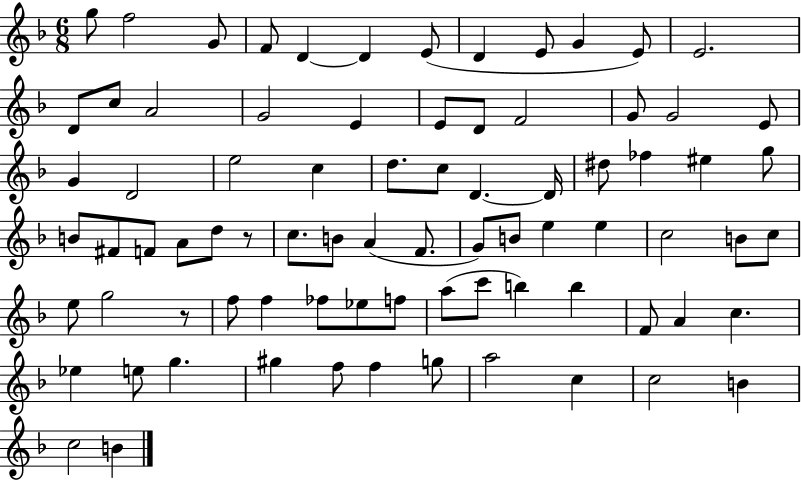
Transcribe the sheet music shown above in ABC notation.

X:1
T:
M:6/8
L:1/8
K:F
g f4 G | F D2- D2 (E | D2 E G2 E) | E6 |
D c A4 | G4 E2 | E D F4 | G G4 E |
G2 D4 | e4 c2 | d3/2 c D3- D/2 | ^d _f2 ^e2 g |
=B ^F =F A d z | c3/2 =B (A2 F3/2 | G) =B e2 e2 | c4 =B c |
e g4 z | f f2 _f _e =f | (a c' =b2) =b2 | F A2 c3 |
_e2 =e g3 | ^g2 f f2 =g | a4 c2 | c4 =B2 |
c4 =B2 |]